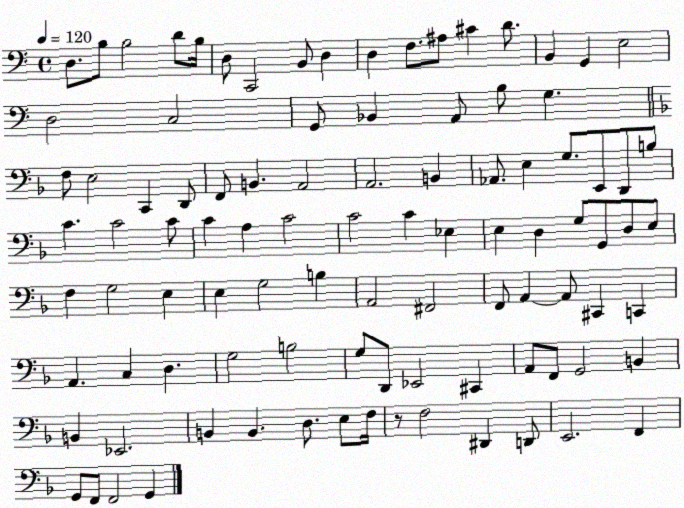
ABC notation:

X:1
T:
M:C
L:1/8
Q:1/4=120
K:C clef=bass
D,3/2 B, B,4 D B,/2 | D, C,,4 B,, D,2 | D,2 F,3/2 ^A, ^C2 D3/2 | B,,2 G,,2 E,4 |
D,4 C,4 | G,, _B,,2 A,, =B, G,3 ||
K:F clef=bass
F, E,4 C,,2 D,, | F,, =B,,3 A,,4 | A,,6 =B,,2 | _A,,3/2 E,2 G,3/2 E,, D,, =B, |
C3 C4 C | C2 A,2 C4 | C4 C2 _E,2 | E,2 D,2 G, G,, D, E, |
F,2 G,4 E,2 | E,2 G,4 =B,2 | A,,4 ^F,,4 | F,, A,,2- A,, ^C,,2 =C,,2 |
A,,3 C,2 D,3 | G,4 =B,4 | G, D,, _E,,4 ^C,,2 | A,, F,, G,,4 =B,,2 |
=B,,2 _E,,6 | =B,,2 =B,,3 D,3/2 E, F,/2 | z F,4 ^D,,2 =D,, | E,,6 F,,2 |
G,, F,, F,,4 G,,2 |]